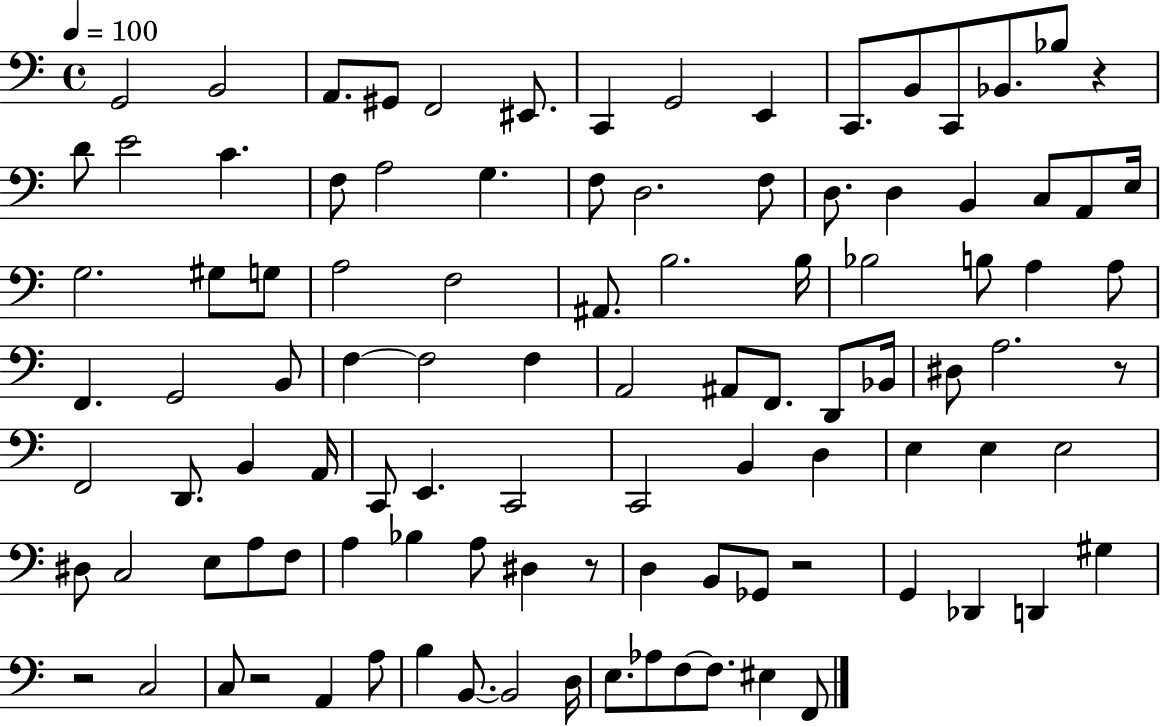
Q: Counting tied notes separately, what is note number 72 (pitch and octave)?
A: F3